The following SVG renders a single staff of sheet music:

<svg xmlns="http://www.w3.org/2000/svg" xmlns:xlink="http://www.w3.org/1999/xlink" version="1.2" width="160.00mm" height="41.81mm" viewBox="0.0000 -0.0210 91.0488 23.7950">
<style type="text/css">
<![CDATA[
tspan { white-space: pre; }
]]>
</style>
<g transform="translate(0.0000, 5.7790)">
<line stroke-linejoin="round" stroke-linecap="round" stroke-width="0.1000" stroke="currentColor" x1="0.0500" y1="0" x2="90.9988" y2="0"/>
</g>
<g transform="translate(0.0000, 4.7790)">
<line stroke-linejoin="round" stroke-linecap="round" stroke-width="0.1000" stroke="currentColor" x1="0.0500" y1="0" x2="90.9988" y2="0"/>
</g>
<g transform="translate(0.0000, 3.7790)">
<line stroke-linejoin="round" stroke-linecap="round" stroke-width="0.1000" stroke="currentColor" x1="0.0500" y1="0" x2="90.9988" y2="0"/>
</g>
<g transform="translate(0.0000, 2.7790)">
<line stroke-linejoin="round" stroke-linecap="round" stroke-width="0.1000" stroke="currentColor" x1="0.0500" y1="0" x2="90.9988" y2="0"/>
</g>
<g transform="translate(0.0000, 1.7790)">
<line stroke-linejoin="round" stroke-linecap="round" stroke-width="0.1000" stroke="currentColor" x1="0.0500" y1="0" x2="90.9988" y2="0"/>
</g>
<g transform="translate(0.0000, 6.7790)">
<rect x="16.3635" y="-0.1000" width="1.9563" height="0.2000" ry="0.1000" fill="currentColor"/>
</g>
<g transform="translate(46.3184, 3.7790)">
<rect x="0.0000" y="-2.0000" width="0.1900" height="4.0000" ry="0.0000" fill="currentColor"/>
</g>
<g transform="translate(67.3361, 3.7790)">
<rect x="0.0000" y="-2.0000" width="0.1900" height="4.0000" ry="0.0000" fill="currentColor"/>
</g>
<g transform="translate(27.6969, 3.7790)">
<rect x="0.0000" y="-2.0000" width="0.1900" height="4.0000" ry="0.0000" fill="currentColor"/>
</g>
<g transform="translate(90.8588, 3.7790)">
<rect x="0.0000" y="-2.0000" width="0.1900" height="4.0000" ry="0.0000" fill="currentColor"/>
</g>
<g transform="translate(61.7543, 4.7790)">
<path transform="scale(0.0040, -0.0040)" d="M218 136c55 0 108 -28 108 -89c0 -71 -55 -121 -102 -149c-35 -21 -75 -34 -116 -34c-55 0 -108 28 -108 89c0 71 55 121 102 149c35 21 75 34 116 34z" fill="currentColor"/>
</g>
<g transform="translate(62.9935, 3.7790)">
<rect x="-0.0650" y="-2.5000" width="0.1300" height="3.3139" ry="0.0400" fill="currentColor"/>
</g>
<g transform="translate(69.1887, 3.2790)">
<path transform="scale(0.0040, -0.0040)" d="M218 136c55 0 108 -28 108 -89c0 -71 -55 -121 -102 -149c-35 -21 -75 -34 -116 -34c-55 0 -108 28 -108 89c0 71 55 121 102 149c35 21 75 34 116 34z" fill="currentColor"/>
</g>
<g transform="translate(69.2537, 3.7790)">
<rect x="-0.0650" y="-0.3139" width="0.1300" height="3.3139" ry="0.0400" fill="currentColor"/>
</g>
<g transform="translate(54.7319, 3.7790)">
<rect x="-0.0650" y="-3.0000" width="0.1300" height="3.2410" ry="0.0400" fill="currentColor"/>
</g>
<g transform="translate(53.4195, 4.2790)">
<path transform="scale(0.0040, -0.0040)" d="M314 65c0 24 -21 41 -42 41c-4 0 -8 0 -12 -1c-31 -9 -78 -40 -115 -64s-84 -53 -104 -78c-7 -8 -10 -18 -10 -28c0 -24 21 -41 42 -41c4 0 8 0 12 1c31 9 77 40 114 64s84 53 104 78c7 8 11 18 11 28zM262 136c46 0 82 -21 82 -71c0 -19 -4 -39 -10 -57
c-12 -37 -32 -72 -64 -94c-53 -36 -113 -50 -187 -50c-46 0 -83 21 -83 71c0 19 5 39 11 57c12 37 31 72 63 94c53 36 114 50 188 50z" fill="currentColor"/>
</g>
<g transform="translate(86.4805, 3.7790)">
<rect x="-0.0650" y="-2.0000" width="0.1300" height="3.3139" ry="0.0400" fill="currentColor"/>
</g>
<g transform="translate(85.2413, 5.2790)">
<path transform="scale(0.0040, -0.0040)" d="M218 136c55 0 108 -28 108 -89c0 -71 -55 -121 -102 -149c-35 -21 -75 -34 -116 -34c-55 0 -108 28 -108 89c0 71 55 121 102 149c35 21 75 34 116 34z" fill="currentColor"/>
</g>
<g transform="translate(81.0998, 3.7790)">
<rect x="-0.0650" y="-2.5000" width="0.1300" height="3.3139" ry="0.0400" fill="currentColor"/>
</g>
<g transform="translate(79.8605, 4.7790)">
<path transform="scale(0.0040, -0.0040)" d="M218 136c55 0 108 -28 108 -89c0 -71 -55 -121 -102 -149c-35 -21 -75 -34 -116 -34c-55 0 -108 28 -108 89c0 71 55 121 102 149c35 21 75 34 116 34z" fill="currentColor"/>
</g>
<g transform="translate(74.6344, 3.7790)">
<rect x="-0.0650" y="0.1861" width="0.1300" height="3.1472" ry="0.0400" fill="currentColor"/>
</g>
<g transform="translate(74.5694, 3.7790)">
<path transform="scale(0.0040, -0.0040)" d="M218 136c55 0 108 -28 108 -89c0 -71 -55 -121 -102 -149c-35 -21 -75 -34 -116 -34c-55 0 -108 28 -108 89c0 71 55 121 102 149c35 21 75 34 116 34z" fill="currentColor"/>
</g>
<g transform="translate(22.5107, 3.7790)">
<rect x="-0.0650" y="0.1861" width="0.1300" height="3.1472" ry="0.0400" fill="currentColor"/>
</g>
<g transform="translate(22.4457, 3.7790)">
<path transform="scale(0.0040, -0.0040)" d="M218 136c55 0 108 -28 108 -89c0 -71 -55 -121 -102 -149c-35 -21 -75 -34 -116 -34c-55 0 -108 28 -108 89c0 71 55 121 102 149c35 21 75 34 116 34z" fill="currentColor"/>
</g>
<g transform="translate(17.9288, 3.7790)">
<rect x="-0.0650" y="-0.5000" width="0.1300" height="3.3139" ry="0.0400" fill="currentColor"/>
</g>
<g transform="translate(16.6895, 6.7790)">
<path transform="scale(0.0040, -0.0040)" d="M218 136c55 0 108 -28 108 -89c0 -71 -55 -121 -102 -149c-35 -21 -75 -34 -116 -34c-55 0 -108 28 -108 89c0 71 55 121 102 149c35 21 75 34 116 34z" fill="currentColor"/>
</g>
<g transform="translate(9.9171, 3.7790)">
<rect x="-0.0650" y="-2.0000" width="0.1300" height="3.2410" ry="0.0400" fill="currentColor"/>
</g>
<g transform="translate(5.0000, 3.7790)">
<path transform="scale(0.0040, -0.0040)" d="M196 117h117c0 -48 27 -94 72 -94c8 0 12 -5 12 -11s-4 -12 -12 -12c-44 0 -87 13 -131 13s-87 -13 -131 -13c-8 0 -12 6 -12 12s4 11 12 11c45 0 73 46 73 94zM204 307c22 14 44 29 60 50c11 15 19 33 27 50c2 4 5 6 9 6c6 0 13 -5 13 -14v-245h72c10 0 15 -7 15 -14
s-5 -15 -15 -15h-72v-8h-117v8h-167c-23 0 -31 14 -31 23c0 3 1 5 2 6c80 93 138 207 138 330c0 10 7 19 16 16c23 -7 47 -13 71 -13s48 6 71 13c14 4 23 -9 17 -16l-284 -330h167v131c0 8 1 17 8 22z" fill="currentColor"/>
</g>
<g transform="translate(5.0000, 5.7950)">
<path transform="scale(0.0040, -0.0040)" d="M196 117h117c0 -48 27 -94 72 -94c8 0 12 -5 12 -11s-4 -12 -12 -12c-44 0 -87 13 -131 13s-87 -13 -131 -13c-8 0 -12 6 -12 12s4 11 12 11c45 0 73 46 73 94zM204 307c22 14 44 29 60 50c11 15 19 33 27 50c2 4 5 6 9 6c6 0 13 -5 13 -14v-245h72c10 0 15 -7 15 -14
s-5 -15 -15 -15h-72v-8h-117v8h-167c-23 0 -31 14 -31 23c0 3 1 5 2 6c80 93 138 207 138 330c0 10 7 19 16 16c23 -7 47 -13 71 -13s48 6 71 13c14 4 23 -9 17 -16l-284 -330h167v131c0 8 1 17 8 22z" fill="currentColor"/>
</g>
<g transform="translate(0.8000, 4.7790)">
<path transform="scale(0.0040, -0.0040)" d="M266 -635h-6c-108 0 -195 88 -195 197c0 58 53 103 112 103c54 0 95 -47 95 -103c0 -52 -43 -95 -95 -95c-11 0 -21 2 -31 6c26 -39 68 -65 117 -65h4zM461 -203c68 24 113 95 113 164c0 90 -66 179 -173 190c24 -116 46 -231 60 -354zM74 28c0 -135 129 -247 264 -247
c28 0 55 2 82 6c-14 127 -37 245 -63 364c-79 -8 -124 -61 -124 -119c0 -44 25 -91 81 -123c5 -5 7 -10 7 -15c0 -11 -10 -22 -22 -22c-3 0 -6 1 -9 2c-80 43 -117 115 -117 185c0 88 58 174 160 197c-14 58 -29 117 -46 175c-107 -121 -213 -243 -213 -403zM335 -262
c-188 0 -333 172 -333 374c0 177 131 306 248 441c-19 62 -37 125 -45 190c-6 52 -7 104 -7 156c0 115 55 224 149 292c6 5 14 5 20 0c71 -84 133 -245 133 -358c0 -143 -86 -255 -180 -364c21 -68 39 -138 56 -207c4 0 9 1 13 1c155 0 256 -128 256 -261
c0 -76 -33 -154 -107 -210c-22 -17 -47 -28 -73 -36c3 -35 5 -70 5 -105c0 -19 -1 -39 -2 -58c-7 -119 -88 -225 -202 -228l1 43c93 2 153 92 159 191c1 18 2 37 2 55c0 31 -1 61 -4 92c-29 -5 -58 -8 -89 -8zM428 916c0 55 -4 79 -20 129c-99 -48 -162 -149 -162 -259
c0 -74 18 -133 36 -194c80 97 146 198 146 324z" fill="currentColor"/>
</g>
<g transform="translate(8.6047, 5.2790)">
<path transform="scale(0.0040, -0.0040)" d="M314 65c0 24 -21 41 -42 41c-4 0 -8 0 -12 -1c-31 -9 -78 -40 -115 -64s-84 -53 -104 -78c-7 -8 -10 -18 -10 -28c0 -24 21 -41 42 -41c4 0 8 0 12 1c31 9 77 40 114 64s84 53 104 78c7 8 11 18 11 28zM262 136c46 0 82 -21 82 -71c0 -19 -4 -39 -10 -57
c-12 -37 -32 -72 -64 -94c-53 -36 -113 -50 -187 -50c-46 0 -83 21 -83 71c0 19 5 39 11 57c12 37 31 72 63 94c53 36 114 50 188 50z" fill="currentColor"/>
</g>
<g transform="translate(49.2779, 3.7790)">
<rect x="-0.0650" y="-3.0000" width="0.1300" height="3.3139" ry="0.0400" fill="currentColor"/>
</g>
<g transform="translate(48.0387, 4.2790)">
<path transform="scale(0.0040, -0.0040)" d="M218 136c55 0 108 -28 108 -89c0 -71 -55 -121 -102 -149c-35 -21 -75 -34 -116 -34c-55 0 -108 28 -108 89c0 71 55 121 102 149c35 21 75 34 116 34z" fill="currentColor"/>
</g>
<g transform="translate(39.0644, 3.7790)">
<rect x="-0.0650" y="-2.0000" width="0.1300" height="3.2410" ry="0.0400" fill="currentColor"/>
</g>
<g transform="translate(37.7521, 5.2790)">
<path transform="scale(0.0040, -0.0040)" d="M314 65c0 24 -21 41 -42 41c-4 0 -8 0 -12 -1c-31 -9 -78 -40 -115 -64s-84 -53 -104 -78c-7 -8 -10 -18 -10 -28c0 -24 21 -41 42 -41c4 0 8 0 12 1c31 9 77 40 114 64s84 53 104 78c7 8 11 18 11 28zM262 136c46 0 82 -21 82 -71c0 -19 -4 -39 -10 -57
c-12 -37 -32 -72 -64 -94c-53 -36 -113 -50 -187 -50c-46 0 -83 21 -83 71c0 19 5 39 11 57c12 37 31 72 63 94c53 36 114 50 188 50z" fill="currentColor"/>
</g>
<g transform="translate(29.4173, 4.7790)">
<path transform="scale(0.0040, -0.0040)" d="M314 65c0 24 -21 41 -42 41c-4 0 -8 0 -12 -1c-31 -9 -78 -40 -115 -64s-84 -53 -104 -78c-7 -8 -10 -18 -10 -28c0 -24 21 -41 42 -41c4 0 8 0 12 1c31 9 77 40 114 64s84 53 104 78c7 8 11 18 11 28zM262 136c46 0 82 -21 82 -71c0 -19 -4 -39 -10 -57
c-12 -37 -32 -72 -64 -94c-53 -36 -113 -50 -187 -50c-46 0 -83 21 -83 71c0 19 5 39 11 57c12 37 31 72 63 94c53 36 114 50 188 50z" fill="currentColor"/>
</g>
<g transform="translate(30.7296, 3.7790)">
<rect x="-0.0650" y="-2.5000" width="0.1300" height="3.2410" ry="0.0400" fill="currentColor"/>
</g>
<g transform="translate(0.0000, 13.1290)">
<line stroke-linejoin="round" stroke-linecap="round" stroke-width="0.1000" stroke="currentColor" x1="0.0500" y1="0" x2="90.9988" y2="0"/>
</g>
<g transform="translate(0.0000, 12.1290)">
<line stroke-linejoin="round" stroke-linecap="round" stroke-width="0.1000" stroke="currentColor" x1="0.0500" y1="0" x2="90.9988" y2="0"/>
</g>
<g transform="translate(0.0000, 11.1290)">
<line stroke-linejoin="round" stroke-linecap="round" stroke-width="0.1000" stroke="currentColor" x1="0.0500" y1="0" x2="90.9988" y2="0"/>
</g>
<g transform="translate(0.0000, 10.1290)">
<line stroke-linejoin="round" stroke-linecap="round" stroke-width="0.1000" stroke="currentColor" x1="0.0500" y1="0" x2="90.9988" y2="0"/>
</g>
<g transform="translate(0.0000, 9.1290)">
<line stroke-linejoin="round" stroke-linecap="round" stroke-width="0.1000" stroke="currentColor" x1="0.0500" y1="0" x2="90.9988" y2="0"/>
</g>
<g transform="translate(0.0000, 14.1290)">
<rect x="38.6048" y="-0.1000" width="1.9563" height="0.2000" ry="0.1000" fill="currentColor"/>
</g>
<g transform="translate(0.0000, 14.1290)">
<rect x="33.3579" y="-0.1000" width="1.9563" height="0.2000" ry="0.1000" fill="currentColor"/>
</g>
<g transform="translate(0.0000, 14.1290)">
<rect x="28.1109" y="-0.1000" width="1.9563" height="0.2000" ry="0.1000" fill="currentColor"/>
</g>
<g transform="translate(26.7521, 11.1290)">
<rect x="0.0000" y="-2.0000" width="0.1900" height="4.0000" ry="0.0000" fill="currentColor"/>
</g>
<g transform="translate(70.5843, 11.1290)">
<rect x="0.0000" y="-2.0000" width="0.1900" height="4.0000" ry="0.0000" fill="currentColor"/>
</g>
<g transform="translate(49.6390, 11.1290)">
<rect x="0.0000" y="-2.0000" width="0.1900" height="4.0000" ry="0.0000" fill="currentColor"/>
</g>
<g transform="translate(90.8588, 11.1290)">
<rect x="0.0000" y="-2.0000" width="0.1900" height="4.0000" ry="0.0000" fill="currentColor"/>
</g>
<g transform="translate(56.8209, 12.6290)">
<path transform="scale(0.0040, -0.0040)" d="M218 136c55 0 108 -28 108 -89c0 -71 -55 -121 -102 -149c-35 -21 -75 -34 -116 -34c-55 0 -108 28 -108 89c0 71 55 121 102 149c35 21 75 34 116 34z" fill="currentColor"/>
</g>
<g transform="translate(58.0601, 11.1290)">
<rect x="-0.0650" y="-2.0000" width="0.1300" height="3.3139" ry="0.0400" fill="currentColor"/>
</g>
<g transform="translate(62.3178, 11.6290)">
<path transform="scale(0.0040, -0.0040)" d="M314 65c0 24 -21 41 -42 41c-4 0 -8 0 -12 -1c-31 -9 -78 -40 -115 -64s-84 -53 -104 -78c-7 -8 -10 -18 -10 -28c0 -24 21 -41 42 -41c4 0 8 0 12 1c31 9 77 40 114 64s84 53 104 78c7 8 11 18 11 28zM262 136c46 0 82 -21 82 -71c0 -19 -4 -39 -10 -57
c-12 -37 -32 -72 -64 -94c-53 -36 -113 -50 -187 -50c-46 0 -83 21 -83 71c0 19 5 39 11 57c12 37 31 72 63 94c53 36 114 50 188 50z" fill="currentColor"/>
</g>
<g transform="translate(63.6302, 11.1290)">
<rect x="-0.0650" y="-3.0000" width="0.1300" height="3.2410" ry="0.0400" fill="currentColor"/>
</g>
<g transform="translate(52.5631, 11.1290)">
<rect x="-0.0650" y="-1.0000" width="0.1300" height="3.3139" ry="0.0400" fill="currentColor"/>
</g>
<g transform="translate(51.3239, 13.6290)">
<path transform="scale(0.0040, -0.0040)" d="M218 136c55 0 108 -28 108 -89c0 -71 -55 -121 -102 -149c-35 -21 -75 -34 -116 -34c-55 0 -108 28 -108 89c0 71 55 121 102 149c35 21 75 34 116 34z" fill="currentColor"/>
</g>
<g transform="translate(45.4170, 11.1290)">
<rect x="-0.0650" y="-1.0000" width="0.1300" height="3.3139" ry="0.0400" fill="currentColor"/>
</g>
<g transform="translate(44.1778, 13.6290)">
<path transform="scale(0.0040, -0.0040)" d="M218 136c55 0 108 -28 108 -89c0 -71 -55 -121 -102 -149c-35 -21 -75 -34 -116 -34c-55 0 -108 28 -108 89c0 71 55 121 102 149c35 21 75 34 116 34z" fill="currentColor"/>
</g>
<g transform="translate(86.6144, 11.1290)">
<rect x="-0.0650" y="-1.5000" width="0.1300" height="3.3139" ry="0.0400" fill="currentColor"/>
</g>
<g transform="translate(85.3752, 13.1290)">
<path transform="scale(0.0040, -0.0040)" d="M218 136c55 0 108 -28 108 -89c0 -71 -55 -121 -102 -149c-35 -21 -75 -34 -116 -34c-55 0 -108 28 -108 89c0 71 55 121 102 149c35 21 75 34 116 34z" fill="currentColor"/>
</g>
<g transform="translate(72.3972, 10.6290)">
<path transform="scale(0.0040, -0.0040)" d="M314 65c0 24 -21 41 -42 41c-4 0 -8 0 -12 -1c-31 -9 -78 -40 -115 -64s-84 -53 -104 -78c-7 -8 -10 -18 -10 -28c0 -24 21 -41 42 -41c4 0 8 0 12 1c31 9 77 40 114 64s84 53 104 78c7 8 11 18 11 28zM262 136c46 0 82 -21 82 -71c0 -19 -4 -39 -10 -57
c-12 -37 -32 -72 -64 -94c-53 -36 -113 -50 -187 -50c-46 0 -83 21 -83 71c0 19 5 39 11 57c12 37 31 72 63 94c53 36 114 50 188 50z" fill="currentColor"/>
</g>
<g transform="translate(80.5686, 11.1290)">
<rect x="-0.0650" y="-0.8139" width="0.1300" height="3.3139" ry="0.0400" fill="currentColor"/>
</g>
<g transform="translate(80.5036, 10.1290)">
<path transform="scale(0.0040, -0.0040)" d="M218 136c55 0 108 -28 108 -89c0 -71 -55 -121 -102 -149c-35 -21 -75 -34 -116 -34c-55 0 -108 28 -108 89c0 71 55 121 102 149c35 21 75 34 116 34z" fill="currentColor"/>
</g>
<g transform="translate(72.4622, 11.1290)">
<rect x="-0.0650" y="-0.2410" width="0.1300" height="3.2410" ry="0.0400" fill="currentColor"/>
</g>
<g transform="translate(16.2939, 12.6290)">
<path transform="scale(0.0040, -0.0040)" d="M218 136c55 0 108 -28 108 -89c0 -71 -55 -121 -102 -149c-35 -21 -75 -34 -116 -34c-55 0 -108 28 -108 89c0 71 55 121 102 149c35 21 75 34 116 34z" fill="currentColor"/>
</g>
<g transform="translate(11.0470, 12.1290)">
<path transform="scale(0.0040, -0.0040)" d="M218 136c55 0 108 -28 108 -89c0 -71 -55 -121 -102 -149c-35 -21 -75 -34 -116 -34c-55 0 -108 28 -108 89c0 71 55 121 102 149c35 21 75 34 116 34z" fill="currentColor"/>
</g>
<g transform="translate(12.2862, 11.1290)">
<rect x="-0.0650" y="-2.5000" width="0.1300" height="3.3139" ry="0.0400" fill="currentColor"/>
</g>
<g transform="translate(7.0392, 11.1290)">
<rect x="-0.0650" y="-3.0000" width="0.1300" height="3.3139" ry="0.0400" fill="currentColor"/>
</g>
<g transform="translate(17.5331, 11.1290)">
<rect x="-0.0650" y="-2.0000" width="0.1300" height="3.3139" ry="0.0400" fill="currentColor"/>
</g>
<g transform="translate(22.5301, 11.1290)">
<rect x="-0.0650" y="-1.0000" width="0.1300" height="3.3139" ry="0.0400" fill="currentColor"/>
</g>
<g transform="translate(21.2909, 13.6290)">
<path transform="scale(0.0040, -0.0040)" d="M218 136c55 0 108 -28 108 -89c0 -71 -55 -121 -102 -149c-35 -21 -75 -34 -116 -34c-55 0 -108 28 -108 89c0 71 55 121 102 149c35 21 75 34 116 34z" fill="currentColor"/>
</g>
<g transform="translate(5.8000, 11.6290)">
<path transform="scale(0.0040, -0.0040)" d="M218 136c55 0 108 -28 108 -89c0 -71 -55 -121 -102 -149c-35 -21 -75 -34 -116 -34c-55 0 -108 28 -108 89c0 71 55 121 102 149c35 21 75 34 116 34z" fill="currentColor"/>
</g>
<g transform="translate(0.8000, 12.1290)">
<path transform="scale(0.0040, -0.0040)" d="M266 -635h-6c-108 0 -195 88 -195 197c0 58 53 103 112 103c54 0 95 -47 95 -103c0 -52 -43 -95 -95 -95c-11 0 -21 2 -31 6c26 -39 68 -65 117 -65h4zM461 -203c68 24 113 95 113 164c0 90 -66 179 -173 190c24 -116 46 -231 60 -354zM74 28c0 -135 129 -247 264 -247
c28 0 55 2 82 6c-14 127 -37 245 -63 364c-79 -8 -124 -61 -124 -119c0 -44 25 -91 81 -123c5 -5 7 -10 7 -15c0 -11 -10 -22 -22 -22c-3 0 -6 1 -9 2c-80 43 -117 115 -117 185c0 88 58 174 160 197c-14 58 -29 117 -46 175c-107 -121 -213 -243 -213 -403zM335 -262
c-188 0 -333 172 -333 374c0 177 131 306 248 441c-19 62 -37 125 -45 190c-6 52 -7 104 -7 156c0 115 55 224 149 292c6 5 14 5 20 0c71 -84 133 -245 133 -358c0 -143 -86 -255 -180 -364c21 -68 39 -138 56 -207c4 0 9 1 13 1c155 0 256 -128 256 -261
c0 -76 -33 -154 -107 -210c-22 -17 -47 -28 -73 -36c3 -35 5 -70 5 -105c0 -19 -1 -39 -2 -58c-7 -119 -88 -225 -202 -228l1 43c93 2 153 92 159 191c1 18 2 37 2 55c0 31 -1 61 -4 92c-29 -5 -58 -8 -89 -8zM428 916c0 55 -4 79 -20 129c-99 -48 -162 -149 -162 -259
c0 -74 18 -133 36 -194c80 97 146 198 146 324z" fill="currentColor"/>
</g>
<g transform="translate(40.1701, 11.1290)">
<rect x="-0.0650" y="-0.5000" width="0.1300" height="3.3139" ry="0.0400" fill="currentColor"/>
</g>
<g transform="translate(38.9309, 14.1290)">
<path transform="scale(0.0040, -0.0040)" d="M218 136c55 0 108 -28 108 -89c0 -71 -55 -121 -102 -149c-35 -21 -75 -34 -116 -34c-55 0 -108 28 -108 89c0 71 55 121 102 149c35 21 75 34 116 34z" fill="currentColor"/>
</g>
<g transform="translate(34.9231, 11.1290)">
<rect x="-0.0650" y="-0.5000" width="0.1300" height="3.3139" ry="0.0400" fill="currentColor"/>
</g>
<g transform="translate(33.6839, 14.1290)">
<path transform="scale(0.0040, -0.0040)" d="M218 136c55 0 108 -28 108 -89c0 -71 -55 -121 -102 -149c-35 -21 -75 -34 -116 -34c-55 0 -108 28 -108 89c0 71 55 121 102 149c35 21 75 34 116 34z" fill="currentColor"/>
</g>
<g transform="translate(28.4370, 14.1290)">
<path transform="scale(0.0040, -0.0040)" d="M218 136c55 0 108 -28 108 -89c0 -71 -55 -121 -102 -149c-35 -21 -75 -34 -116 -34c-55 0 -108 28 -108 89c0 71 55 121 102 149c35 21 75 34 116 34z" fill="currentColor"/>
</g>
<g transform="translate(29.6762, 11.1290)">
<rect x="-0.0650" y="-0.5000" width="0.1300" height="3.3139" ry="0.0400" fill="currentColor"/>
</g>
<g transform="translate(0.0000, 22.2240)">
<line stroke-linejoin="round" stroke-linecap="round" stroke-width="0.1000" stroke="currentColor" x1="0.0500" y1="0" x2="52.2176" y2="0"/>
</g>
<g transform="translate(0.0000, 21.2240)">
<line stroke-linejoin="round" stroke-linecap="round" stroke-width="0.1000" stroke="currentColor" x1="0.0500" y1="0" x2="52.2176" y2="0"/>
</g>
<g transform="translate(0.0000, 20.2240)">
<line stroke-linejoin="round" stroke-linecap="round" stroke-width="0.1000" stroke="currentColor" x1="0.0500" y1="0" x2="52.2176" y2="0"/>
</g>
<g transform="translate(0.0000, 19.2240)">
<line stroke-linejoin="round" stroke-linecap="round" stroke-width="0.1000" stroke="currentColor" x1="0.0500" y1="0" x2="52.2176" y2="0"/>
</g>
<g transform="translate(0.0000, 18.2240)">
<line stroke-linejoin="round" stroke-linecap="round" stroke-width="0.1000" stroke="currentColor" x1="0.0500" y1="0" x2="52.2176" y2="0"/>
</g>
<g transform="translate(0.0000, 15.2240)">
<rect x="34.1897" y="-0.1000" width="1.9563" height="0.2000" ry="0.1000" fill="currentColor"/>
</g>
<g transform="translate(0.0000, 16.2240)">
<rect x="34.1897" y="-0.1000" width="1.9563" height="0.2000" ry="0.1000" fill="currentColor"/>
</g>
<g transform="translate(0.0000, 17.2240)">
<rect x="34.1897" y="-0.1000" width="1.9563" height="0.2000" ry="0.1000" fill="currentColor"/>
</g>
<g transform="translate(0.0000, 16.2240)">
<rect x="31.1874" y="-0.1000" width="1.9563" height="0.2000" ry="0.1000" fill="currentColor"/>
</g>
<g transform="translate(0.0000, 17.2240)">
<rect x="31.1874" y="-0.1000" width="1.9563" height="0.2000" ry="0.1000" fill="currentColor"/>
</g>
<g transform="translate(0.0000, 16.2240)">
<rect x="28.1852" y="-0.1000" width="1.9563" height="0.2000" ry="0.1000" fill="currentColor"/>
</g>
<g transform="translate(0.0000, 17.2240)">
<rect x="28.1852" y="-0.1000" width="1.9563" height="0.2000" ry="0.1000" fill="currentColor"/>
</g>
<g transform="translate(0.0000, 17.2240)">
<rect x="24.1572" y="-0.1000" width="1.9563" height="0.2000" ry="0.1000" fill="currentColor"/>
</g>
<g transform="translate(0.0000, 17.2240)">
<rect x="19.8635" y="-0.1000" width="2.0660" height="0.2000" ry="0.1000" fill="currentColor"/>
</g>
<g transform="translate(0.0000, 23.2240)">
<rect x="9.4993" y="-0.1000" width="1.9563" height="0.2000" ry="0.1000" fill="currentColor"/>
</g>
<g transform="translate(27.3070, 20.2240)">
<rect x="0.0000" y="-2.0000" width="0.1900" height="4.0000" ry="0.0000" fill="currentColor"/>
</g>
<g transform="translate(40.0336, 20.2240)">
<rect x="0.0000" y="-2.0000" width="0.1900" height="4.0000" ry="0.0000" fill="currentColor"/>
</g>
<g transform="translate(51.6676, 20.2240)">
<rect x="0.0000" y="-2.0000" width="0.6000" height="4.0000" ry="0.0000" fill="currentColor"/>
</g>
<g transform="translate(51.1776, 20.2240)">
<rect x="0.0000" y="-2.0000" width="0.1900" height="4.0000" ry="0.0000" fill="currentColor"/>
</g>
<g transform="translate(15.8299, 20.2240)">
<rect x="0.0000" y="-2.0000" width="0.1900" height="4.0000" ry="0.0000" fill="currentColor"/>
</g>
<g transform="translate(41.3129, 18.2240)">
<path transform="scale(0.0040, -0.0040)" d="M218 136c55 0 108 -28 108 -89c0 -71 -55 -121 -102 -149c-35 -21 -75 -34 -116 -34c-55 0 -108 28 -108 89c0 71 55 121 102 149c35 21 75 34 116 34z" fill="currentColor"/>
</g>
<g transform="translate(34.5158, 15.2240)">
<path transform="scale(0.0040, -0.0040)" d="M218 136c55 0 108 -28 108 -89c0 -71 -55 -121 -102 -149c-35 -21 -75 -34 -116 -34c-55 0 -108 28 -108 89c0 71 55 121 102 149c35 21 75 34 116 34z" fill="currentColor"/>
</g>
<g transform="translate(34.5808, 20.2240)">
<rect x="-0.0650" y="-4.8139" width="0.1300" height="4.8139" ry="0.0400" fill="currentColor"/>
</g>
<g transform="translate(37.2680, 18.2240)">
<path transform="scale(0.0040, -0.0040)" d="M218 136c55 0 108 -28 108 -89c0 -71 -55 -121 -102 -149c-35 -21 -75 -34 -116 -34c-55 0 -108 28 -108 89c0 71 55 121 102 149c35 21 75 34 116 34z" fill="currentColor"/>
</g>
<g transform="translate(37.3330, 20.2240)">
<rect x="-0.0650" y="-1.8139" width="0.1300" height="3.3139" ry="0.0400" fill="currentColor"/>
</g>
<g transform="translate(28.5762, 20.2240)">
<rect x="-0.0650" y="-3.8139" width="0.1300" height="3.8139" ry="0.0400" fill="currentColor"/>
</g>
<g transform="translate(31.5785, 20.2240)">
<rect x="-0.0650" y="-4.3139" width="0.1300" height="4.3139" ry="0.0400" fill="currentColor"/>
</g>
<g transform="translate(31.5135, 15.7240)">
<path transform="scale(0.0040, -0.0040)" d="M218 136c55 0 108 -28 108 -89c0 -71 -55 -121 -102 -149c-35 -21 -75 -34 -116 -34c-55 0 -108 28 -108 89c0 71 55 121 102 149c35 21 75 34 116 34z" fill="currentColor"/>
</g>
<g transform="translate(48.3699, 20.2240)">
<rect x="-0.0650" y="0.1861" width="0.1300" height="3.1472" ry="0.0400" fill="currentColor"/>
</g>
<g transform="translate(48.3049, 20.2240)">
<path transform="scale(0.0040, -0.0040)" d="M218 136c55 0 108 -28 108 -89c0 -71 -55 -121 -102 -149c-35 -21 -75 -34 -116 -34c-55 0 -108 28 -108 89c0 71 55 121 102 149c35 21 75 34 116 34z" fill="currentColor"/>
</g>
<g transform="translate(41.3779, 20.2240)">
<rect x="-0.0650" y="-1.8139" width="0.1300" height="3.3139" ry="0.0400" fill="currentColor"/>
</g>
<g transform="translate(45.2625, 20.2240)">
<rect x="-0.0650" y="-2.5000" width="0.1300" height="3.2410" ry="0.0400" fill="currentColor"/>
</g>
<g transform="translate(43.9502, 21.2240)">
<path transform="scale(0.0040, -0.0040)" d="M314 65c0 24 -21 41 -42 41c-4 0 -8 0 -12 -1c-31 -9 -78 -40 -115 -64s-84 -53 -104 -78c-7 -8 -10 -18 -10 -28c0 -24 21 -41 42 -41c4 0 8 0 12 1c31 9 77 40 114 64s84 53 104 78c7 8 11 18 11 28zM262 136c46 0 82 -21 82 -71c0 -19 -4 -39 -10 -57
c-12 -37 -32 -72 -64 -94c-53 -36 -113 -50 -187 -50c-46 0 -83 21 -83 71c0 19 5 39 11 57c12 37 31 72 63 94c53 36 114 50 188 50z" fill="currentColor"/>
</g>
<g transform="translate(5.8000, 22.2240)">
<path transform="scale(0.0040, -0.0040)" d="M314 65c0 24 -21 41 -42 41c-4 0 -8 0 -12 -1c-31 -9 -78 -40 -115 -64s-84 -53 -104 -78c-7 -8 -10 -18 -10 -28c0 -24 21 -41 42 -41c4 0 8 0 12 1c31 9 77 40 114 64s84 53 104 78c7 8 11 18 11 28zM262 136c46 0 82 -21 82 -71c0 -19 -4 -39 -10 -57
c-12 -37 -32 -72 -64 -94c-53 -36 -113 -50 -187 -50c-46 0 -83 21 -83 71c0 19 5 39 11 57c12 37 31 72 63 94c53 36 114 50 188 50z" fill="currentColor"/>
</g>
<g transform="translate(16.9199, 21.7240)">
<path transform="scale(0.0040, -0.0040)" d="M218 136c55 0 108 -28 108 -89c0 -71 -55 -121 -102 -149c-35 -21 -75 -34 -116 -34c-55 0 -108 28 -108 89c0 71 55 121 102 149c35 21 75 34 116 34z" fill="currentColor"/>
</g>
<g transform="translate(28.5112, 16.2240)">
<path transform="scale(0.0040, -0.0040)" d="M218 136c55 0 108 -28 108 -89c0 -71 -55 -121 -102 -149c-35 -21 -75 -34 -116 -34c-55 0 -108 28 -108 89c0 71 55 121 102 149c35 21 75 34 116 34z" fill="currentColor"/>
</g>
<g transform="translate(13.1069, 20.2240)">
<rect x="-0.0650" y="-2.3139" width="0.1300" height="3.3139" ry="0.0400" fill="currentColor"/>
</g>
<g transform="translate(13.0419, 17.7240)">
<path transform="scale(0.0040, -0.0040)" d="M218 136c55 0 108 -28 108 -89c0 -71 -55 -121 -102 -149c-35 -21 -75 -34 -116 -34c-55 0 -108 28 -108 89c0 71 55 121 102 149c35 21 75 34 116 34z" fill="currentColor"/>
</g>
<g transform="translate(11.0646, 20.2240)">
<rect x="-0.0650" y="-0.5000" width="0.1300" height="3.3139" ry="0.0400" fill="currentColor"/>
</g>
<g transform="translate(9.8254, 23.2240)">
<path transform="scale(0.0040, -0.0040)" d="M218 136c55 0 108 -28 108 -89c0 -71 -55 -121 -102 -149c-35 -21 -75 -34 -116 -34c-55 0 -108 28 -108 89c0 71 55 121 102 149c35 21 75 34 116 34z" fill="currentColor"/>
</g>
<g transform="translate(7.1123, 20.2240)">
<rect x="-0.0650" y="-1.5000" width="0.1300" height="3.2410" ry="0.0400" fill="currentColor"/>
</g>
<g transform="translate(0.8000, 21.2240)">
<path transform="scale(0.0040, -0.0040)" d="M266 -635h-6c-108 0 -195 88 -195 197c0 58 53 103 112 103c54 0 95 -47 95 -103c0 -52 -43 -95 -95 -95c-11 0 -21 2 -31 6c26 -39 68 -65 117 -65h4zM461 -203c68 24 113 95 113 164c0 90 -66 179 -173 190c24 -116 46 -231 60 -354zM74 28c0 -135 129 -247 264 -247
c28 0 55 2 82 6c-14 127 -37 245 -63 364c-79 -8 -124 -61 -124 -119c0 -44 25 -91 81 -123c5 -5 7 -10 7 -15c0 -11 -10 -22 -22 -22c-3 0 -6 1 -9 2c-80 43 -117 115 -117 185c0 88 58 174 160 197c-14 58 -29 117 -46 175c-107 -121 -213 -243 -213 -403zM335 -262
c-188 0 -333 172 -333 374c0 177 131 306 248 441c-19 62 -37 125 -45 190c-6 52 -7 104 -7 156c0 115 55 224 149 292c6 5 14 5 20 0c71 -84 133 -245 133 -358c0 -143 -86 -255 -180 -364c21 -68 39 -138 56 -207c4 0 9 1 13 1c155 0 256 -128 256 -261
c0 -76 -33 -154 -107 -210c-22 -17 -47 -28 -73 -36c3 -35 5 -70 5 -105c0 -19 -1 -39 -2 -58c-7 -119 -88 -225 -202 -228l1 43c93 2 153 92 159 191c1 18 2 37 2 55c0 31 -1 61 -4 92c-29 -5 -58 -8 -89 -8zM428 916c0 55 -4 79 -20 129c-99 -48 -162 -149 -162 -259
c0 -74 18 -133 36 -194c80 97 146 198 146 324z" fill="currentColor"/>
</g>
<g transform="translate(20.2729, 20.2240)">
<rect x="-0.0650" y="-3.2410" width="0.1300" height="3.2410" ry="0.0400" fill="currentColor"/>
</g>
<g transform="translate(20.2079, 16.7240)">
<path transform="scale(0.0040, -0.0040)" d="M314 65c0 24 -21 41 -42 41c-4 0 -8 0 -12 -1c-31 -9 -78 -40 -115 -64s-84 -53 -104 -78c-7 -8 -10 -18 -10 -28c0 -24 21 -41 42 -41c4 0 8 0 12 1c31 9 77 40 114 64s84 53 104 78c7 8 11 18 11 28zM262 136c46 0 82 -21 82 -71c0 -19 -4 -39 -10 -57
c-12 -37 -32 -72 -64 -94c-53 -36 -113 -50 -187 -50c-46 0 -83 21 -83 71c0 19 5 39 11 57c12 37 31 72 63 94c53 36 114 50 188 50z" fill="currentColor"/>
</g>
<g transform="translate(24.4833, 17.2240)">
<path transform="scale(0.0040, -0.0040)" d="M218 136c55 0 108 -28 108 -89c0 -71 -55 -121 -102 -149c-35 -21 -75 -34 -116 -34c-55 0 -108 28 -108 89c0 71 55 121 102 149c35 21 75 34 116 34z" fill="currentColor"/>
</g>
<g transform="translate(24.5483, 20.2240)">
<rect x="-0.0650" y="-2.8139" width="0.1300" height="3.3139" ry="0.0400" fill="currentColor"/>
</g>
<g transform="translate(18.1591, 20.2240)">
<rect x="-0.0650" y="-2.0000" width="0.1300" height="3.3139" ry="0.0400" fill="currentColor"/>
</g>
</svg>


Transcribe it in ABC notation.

X:1
T:
M:4/4
L:1/8
K:C
F4 C2 B2 | G4 F4 | A2 A4 G2 | c2 B2 G2 F2 |
A2 G2 F2 D2 | C2 C2 C2 D2 | D2 F2 A4 | c4 d2 E2 |
E4 C2 g2 | F2 b4 a2 | c'2 d'2 e'2 f2 | f2 G4 B2 |]